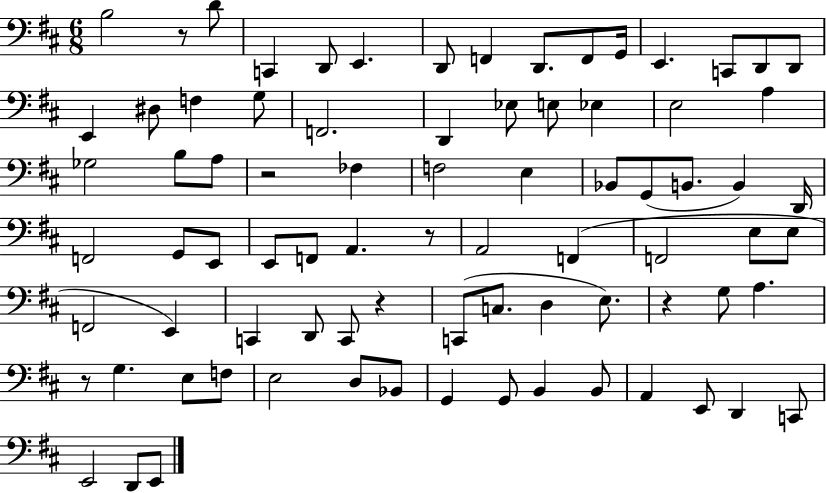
B3/h R/e D4/e C2/q D2/e E2/q. D2/e F2/q D2/e. F2/e G2/s E2/q. C2/e D2/e D2/e E2/q D#3/e F3/q G3/e F2/h. D2/q Eb3/e E3/e Eb3/q E3/h A3/q Gb3/h B3/e A3/e R/h Fb3/q F3/h E3/q Bb2/e G2/e B2/e. B2/q D2/s F2/h G2/e E2/e E2/e F2/e A2/q. R/e A2/h F2/q F2/h E3/e E3/e F2/h E2/q C2/q D2/e C2/e R/q C2/e C3/e. D3/q E3/e. R/q G3/e A3/q. R/e G3/q. E3/e F3/e E3/h D3/e Bb2/e G2/q G2/e B2/q B2/e A2/q E2/e D2/q C2/e E2/h D2/e E2/e